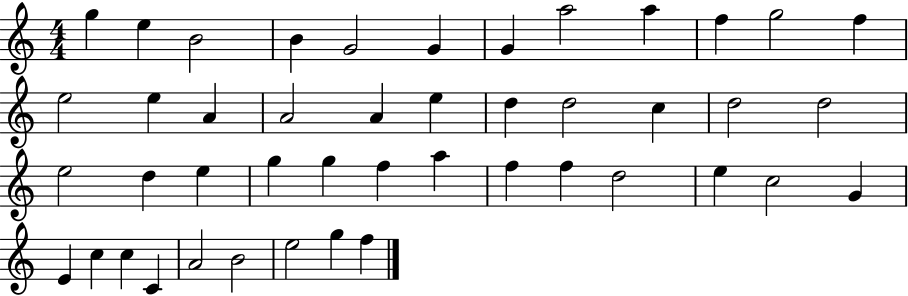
G5/q E5/q B4/h B4/q G4/h G4/q G4/q A5/h A5/q F5/q G5/h F5/q E5/h E5/q A4/q A4/h A4/q E5/q D5/q D5/h C5/q D5/h D5/h E5/h D5/q E5/q G5/q G5/q F5/q A5/q F5/q F5/q D5/h E5/q C5/h G4/q E4/q C5/q C5/q C4/q A4/h B4/h E5/h G5/q F5/q